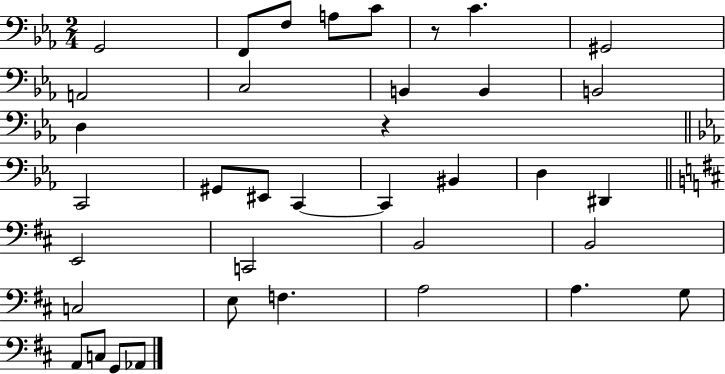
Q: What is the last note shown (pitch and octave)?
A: Ab2